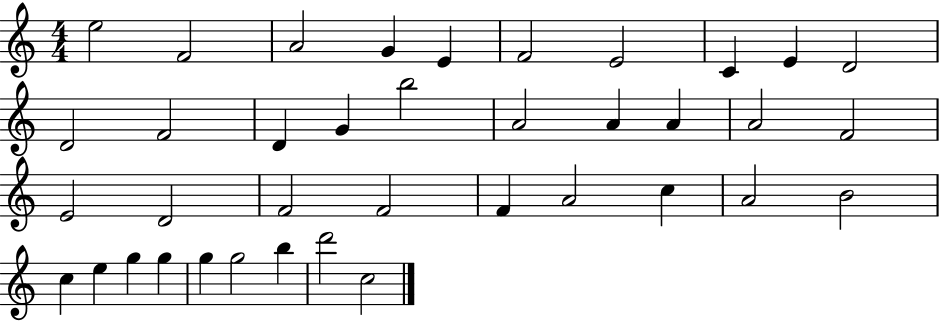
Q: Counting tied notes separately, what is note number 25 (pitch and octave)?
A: F4